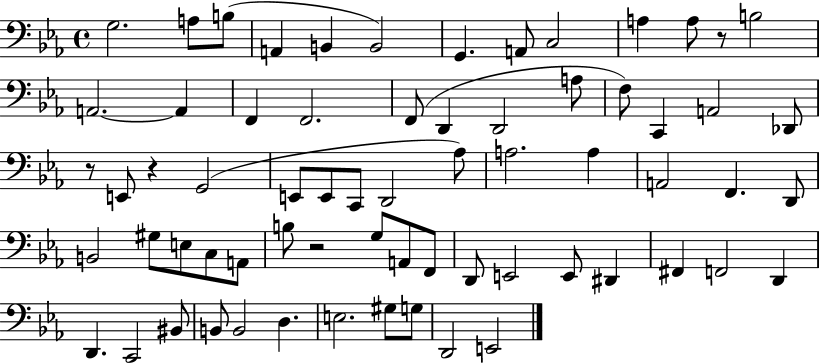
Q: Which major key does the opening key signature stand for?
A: Eb major